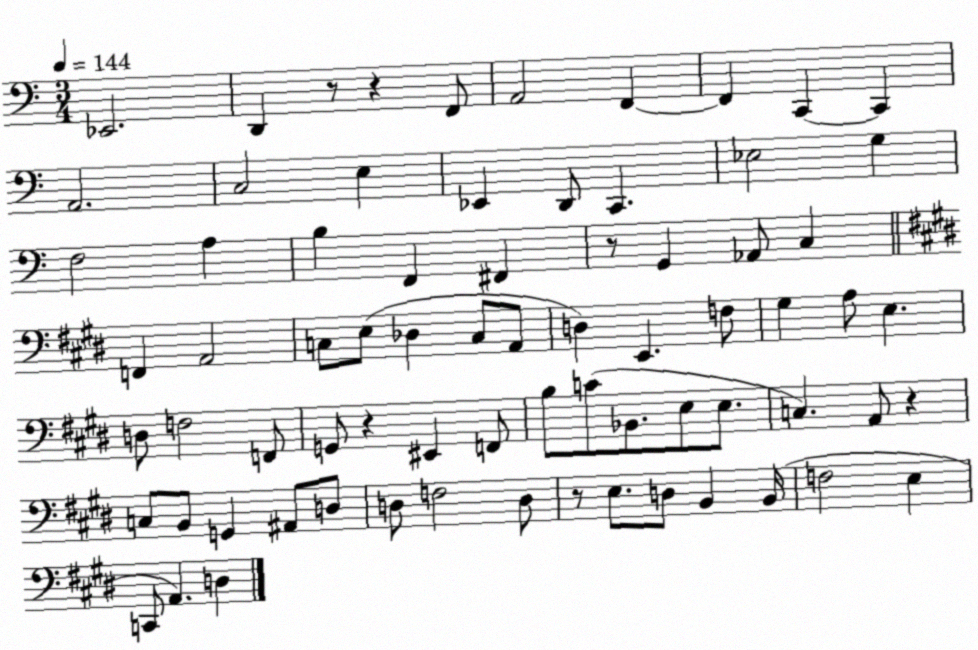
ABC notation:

X:1
T:
M:3/4
L:1/8
Q:1/4=144
K:C clef=bass
_E,,6 | D,,2 z z2 F,, | A,,4 F,,2- | F,,2 C,,2- C,,2 |
A,,6 | C,4 E,2 | _E,,2 D,, C,,3 | _E,4 G,2 |
F,4 A,2 | B,2 F,,2 ^F,,2 | z G,,2 _A,, C,2 ||
K:E clef=bass
=F,,2 A,,4 | =C, (E, _D,2 =C, A,, | =D,2) E,,3 =F, | G,2 A, E,3 |
=D, =F,4 =F,, | =G,, z2 ^E,,2 =F,, | B, (=C _B,,3/2 E, E,3/2 | =C,3) A,, z2 |
=C, B,, =G,,2 ^A,, =D, | =D, =F,4 =D, | z E,3/2 =D, B,,2 (B,,/2 | =F,4 E,2 |
=C,, A,,3) =D,2 |]